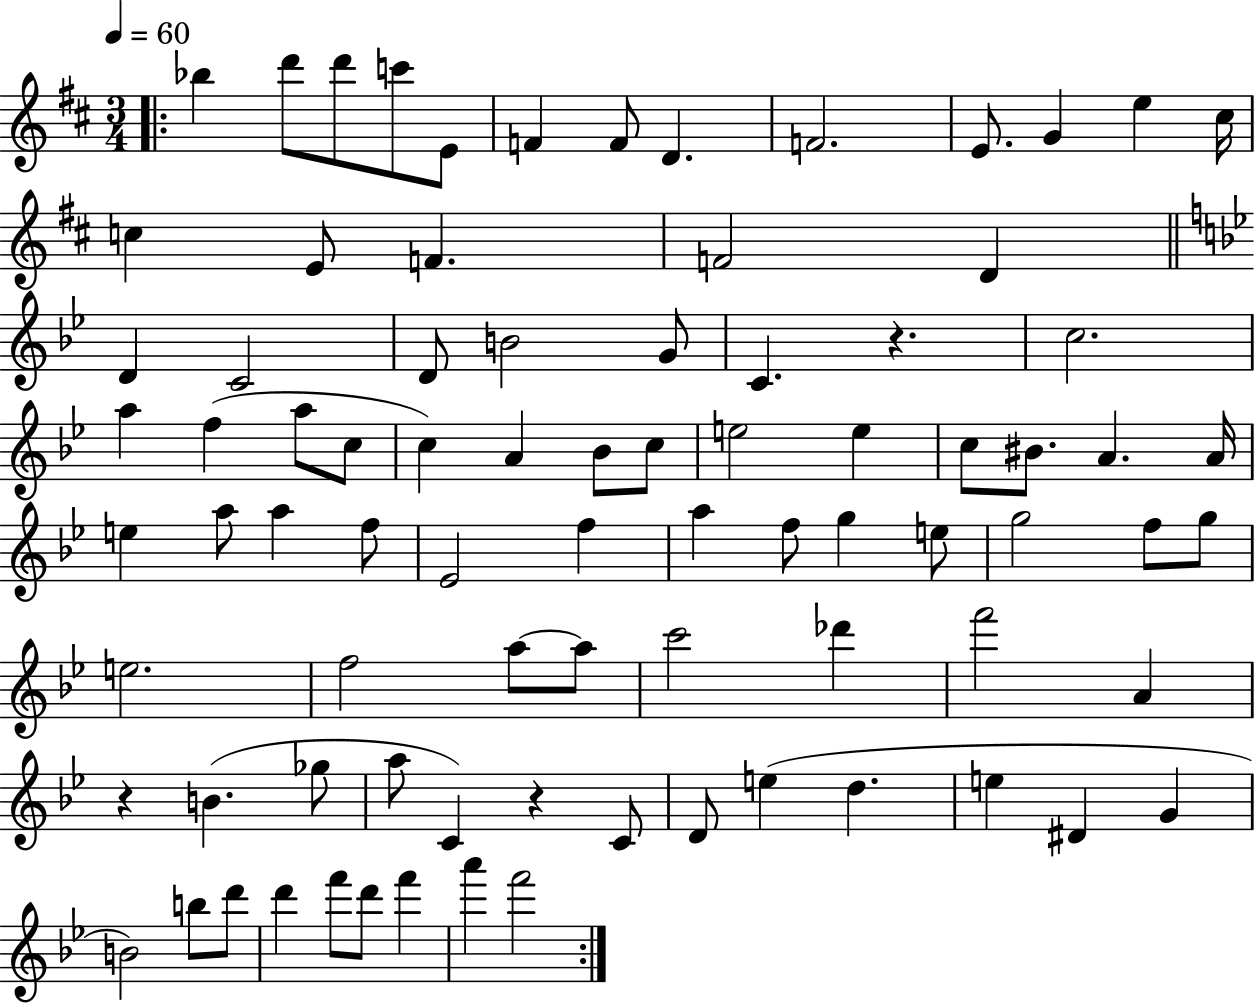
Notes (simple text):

Bb5/q D6/e D6/e C6/e E4/e F4/q F4/e D4/q. F4/h. E4/e. G4/q E5/q C#5/s C5/q E4/e F4/q. F4/h D4/q D4/q C4/h D4/e B4/h G4/e C4/q. R/q. C5/h. A5/q F5/q A5/e C5/e C5/q A4/q Bb4/e C5/e E5/h E5/q C5/e B#4/e. A4/q. A4/s E5/q A5/e A5/q F5/e Eb4/h F5/q A5/q F5/e G5/q E5/e G5/h F5/e G5/e E5/h. F5/h A5/e A5/e C6/h Db6/q F6/h A4/q R/q B4/q. Gb5/e A5/e C4/q R/q C4/e D4/e E5/q D5/q. E5/q D#4/q G4/q B4/h B5/e D6/e D6/q F6/e D6/e F6/q A6/q F6/h